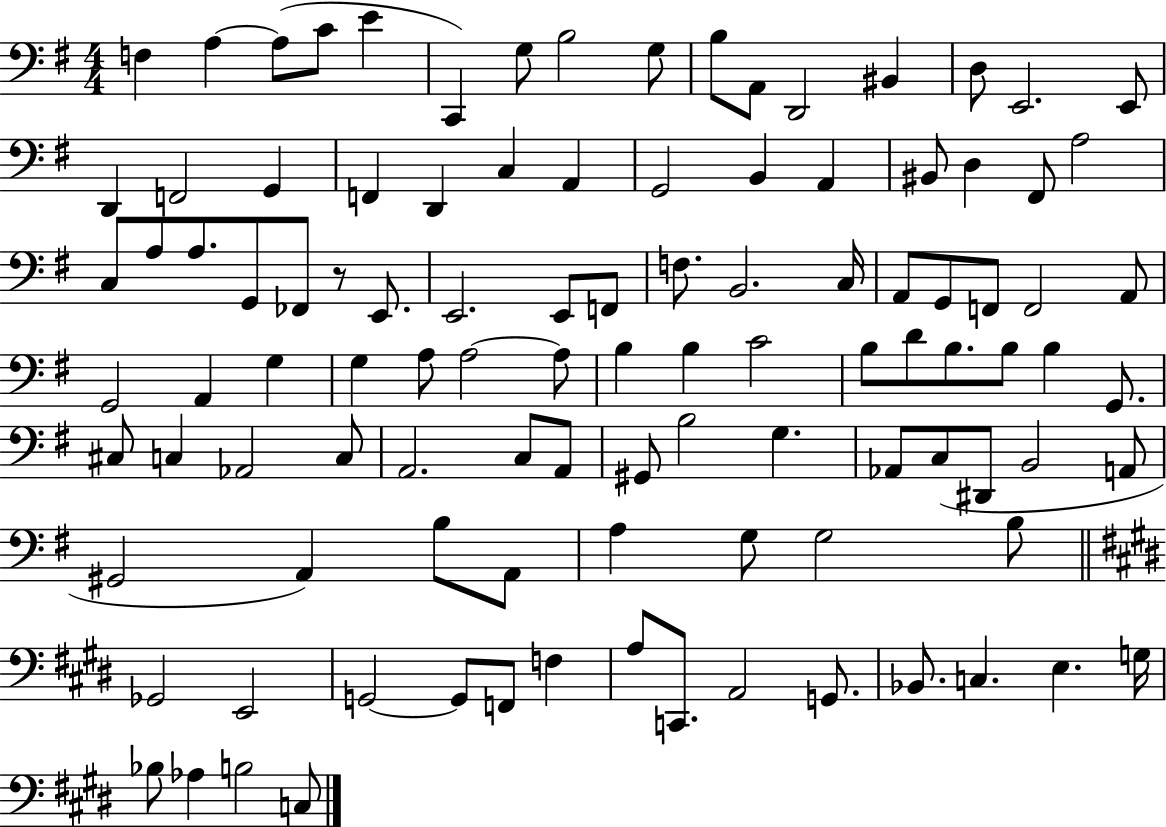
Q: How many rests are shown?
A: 1